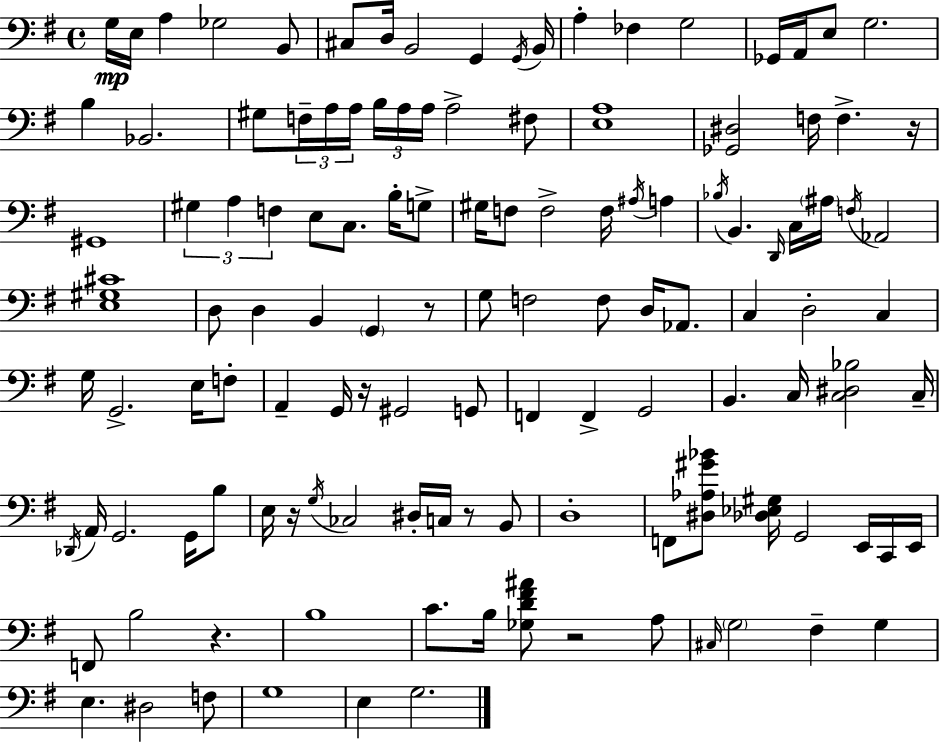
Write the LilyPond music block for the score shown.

{
  \clef bass
  \time 4/4
  \defaultTimeSignature
  \key g \major
  g16\mp e16 a4 ges2 b,8 | cis8 d16 b,2 g,4 \acciaccatura { g,16 } b,16 | a4-. fes4 g2 | ges,16 a,16 e8 g2. | \break b4 bes,2. | gis8 \tuplet 3/2 { f16-- a16 a16 } \tuplet 3/2 { b16 a16 a16 } a2-> fis8 | <e a>1 | <ges, dis>2 f16 f4.-> r16 | \break gis,1 | \tuplet 3/2 { gis4 a4 f4 } e8 c8. b16-. g8-> | gis16 f8 f2-> f16 \acciaccatura { ais16 } a4 | \acciaccatura { bes16 } b,4. \grace { d,16 } c16 \parenthesize ais16 \acciaccatura { f16 } aes,2 | \break <e gis cis'>1 | d8 d4 b,4 \parenthesize g,4 r8 | g8 f2 f8 d16 aes,8. | c4 d2-. c4 | \break g16 g,2.-> e16 f8-. | a,4-- g,16 r16 gis,2 g,8 | f,4 f,4-> g,2 | b,4. c16 <c dis bes>2 c16-- | \break \acciaccatura { des,16 } a,16 g,2. g,16 b8 | e16 r16 \acciaccatura { g16 } ces2 dis16-. c16 r8 b,8 | d1-. | f,8 <dis aes gis' bes'>8 <des ees gis>16 g,2 e,16 c,16 e,16 | \break f,8 b2 r4. | b1 | c'8. b16 <ges d' fis' ais'>8 r2 a8 | \grace { cis16 } \parenthesize g2 fis4-- g4 | \break e4. dis2 f8 | g1 | e4 g2. | \bar "|."
}